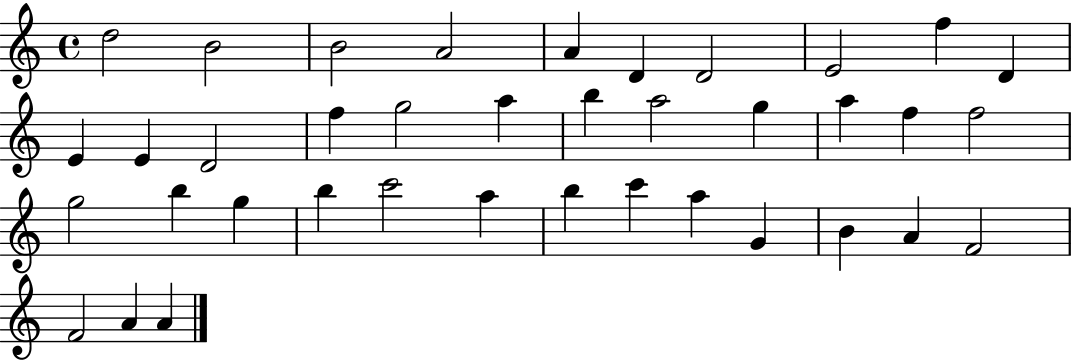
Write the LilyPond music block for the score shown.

{
  \clef treble
  \time 4/4
  \defaultTimeSignature
  \key c \major
  d''2 b'2 | b'2 a'2 | a'4 d'4 d'2 | e'2 f''4 d'4 | \break e'4 e'4 d'2 | f''4 g''2 a''4 | b''4 a''2 g''4 | a''4 f''4 f''2 | \break g''2 b''4 g''4 | b''4 c'''2 a''4 | b''4 c'''4 a''4 g'4 | b'4 a'4 f'2 | \break f'2 a'4 a'4 | \bar "|."
}